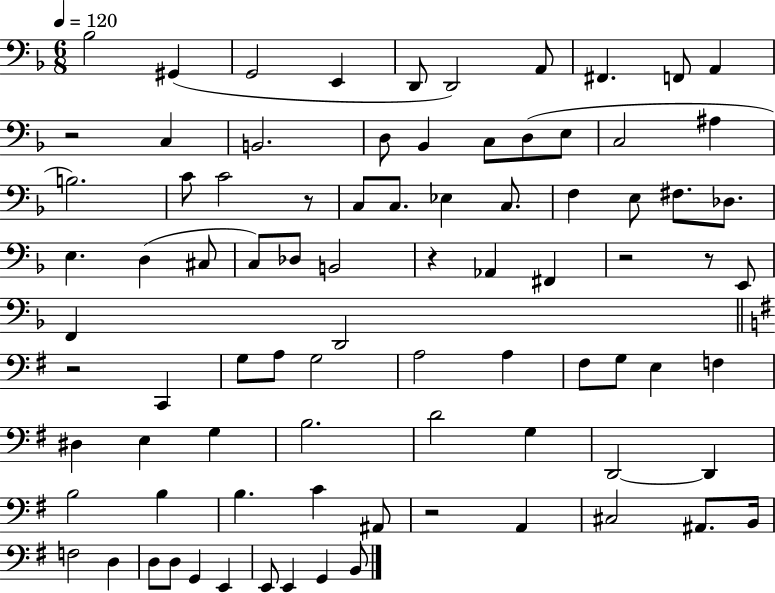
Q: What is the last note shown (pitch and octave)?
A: B2